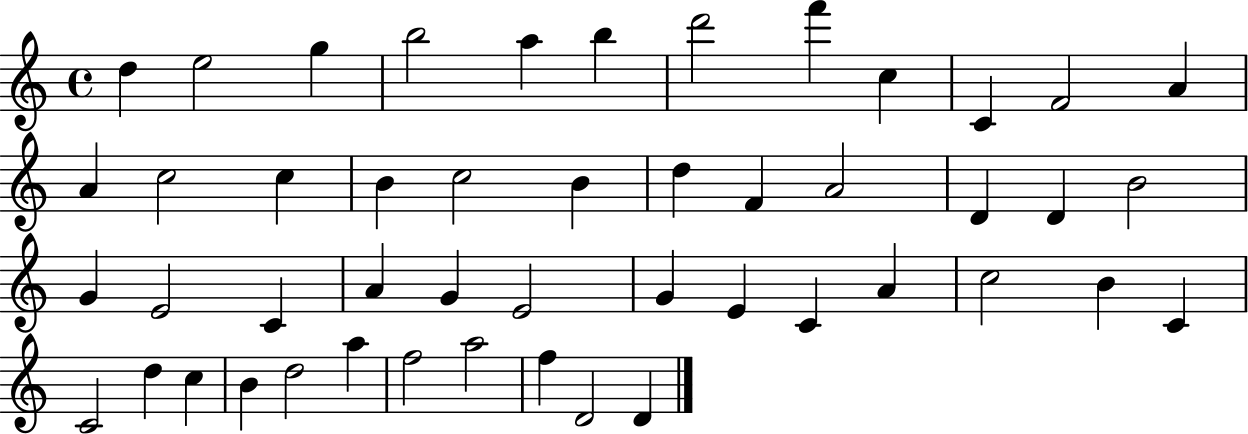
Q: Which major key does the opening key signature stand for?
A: C major